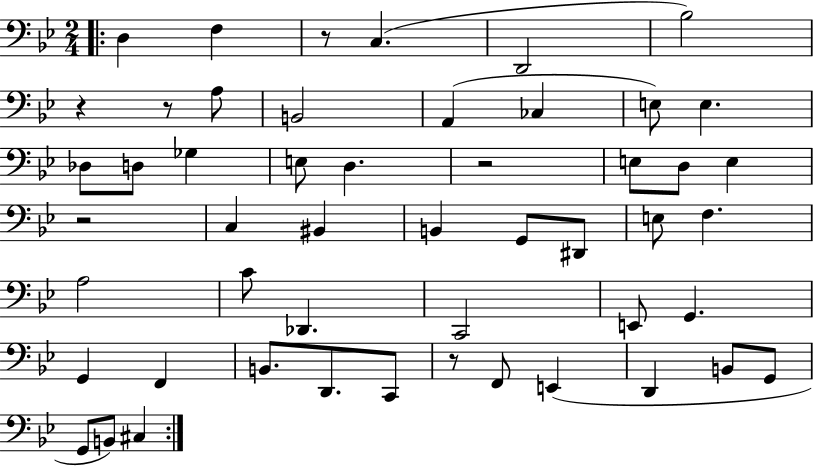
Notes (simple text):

D3/q F3/q R/e C3/q. D2/h Bb3/h R/q R/e A3/e B2/h A2/q Cb3/q E3/e E3/q. Db3/e D3/e Gb3/q E3/e D3/q. R/h E3/e D3/e E3/q R/h C3/q B#2/q B2/q G2/e D#2/e E3/e F3/q. A3/h C4/e Db2/q. C2/h E2/e G2/q. G2/q F2/q B2/e. D2/e. C2/e R/e F2/e E2/q D2/q B2/e G2/e G2/e B2/e C#3/q